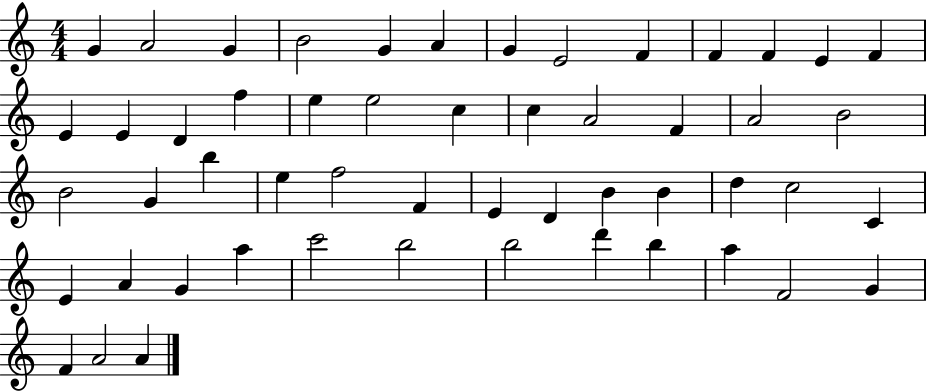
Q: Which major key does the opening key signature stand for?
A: C major